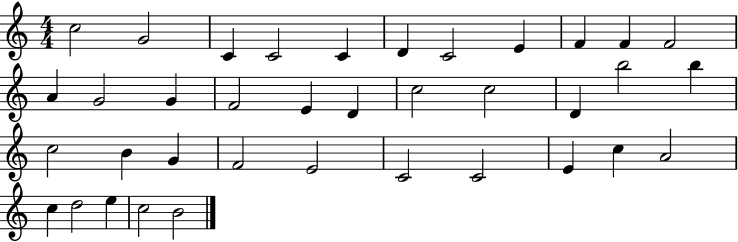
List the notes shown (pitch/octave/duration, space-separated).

C5/h G4/h C4/q C4/h C4/q D4/q C4/h E4/q F4/q F4/q F4/h A4/q G4/h G4/q F4/h E4/q D4/q C5/h C5/h D4/q B5/h B5/q C5/h B4/q G4/q F4/h E4/h C4/h C4/h E4/q C5/q A4/h C5/q D5/h E5/q C5/h B4/h